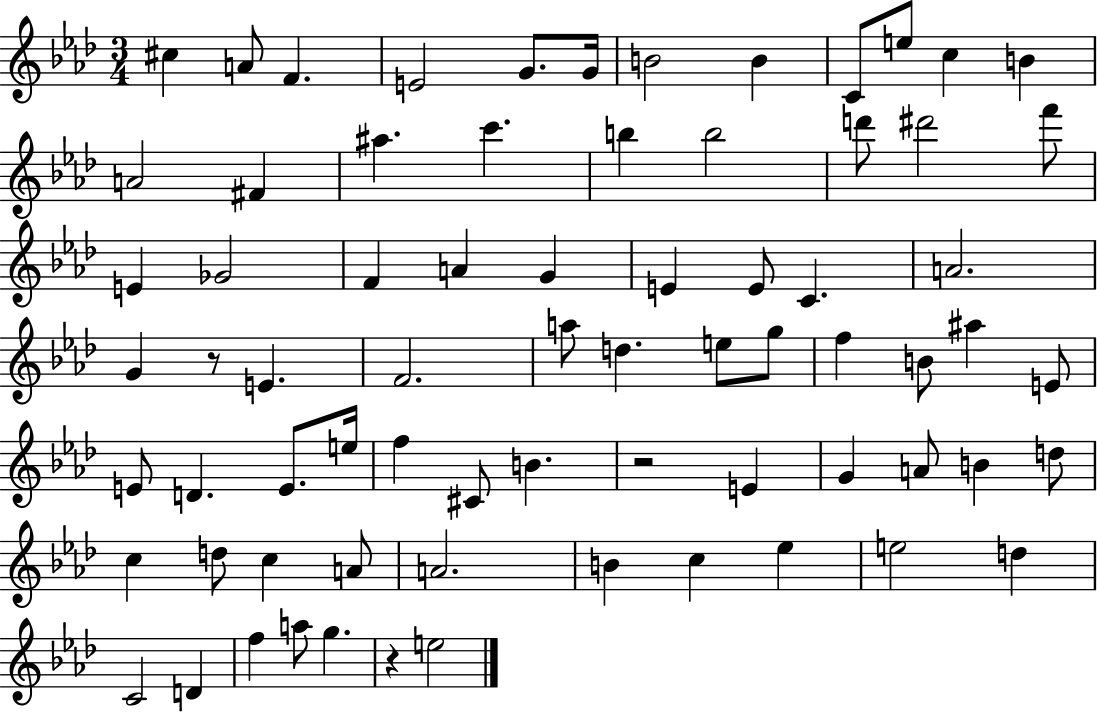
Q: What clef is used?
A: treble